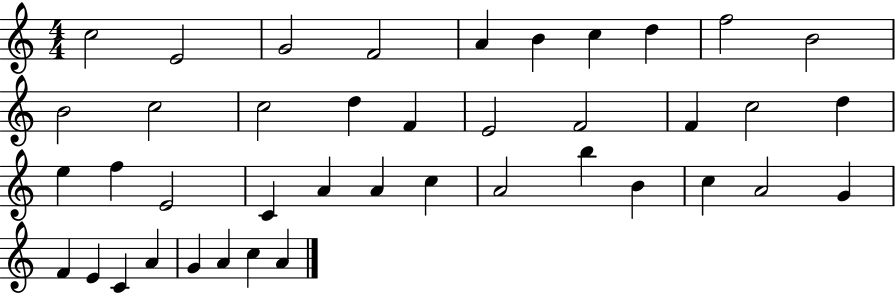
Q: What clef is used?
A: treble